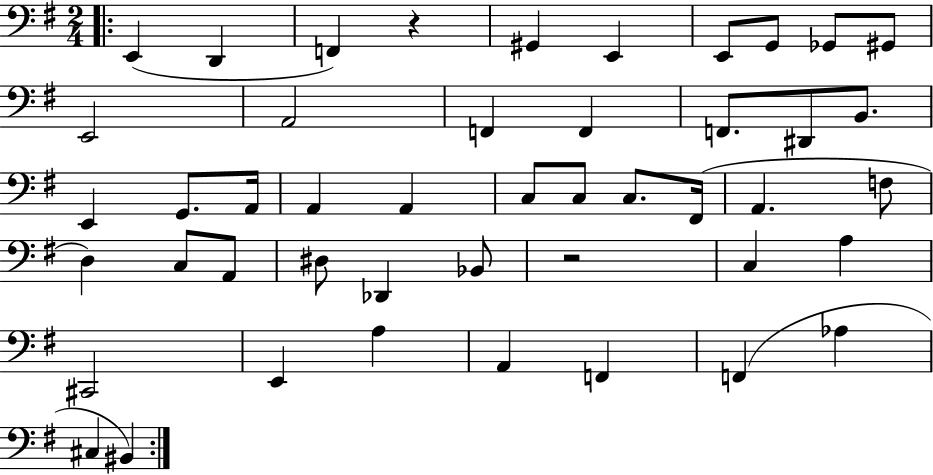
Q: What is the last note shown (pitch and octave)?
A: B#2